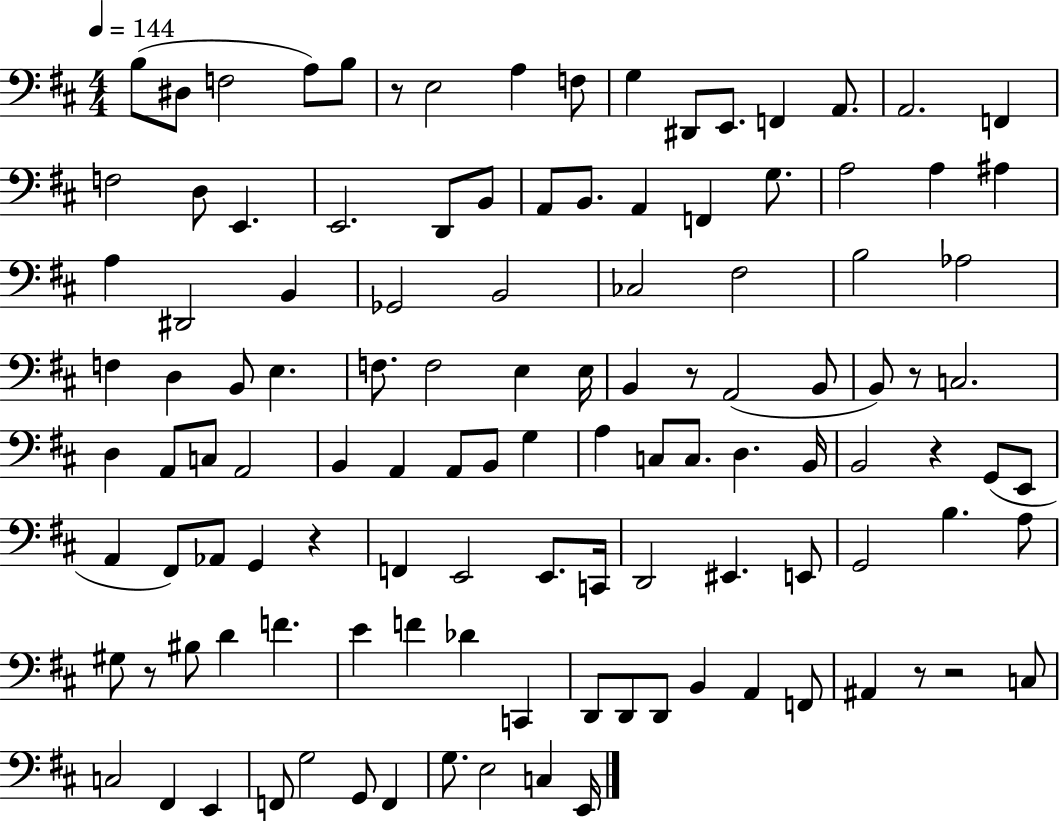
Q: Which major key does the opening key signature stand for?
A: D major